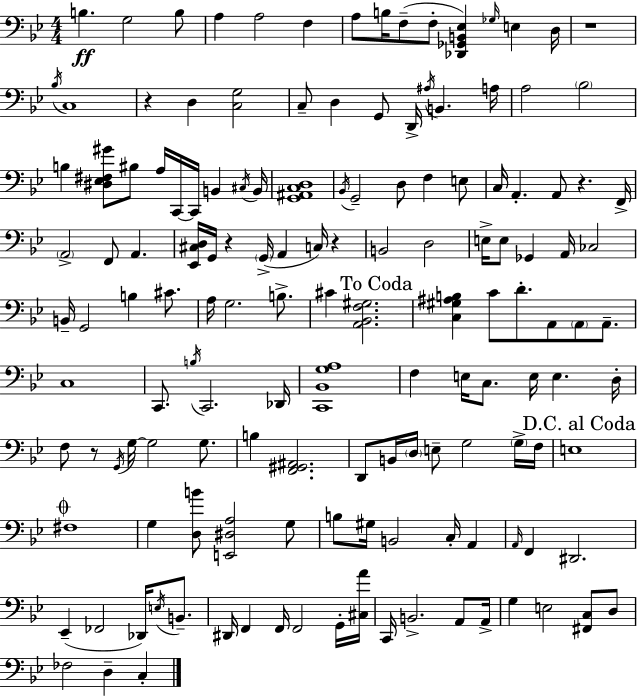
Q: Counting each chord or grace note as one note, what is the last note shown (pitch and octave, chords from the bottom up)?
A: C3